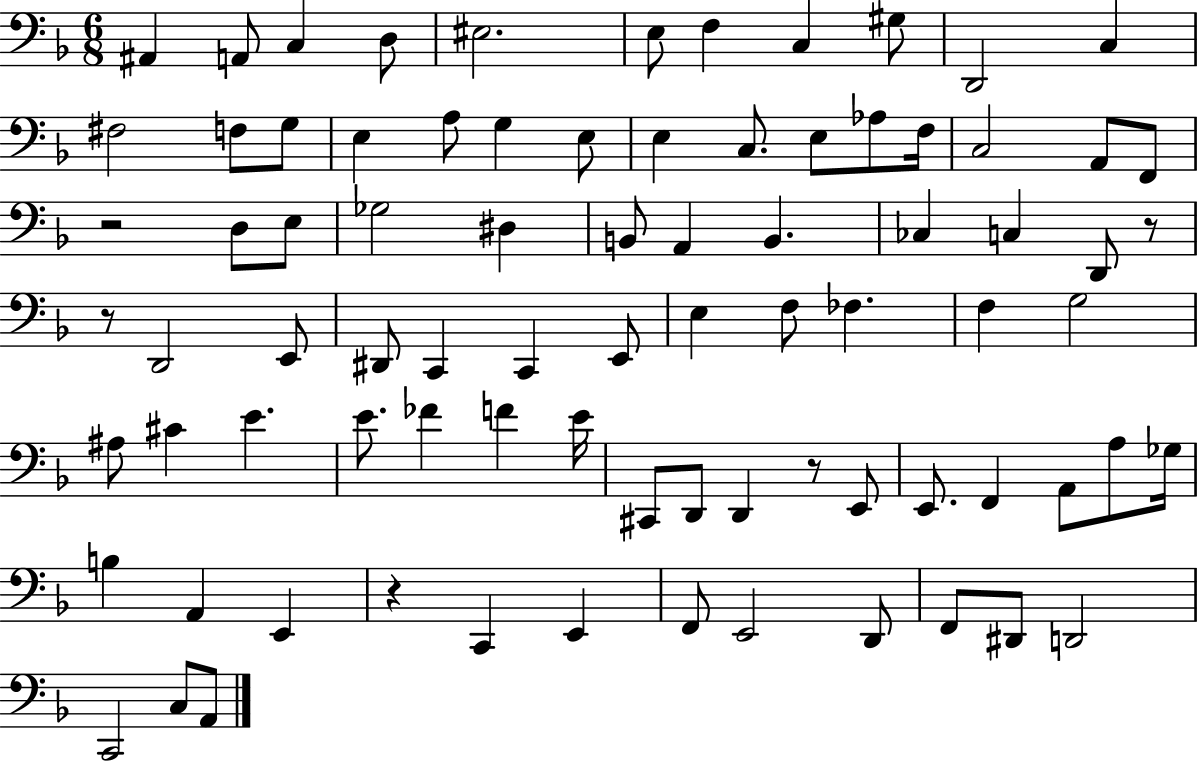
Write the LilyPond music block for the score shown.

{
  \clef bass
  \numericTimeSignature
  \time 6/8
  \key f \major
  ais,4 a,8 c4 d8 | eis2. | e8 f4 c4 gis8 | d,2 c4 | \break fis2 f8 g8 | e4 a8 g4 e8 | e4 c8. e8 aes8 f16 | c2 a,8 f,8 | \break r2 d8 e8 | ges2 dis4 | b,8 a,4 b,4. | ces4 c4 d,8 r8 | \break r8 d,2 e,8 | dis,8 c,4 c,4 e,8 | e4 f8 fes4. | f4 g2 | \break ais8 cis'4 e'4. | e'8. fes'4 f'4 e'16 | cis,8 d,8 d,4 r8 e,8 | e,8. f,4 a,8 a8 ges16 | \break b4 a,4 e,4 | r4 c,4 e,4 | f,8 e,2 d,8 | f,8 dis,8 d,2 | \break c,2 c8 a,8 | \bar "|."
}